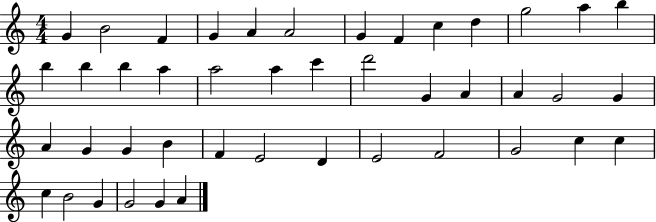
G4/q B4/h F4/q G4/q A4/q A4/h G4/q F4/q C5/q D5/q G5/h A5/q B5/q B5/q B5/q B5/q A5/q A5/h A5/q C6/q D6/h G4/q A4/q A4/q G4/h G4/q A4/q G4/q G4/q B4/q F4/q E4/h D4/q E4/h F4/h G4/h C5/q C5/q C5/q B4/h G4/q G4/h G4/q A4/q